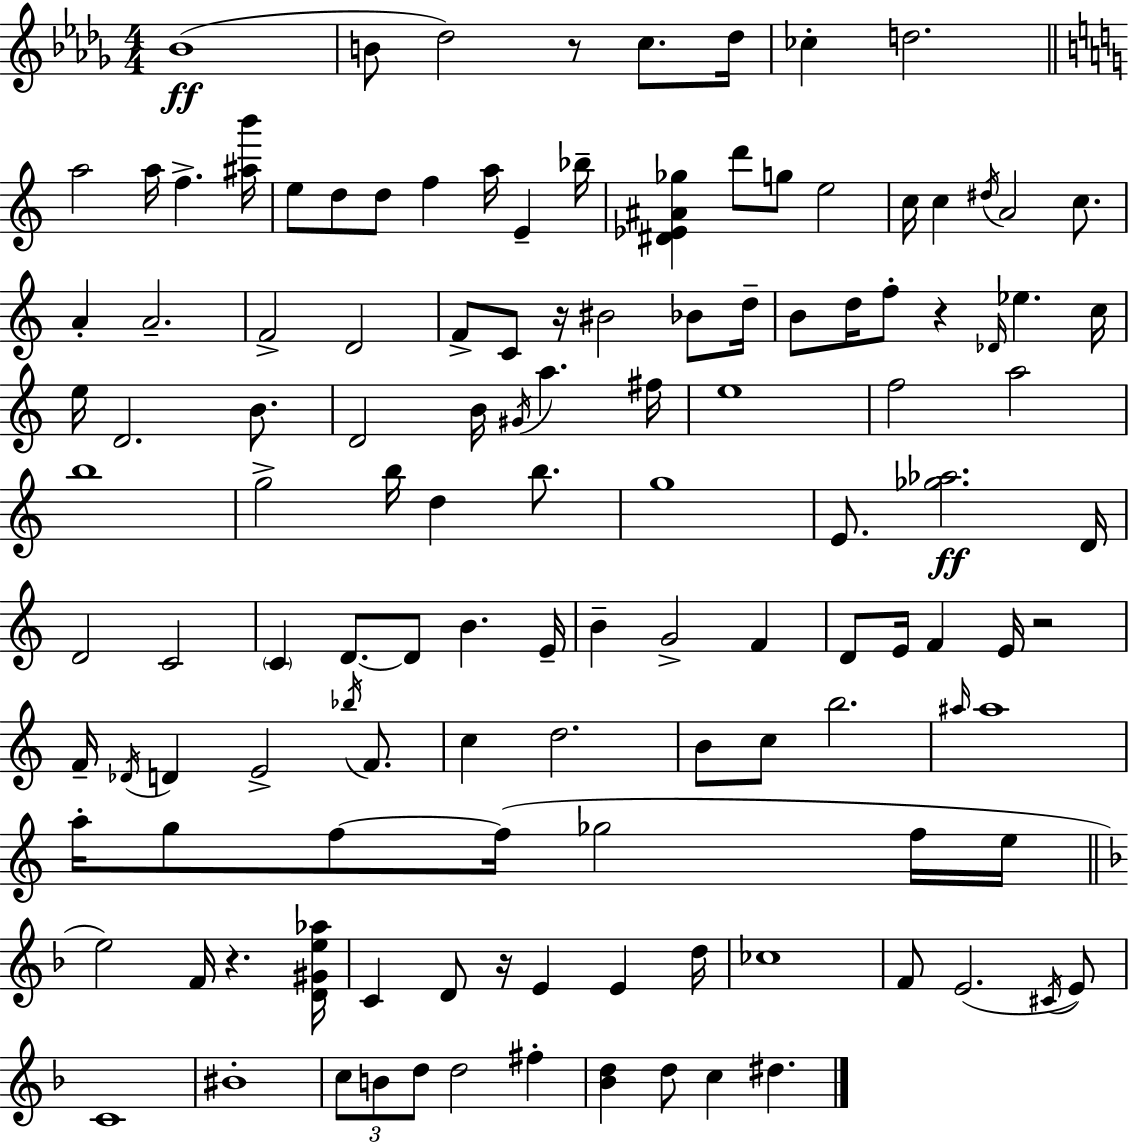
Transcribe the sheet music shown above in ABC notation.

X:1
T:
M:4/4
L:1/8
K:Bbm
(!ff!B8 | =B d4) z c3/2 d/2 | ._c2 =d6 ||
K:Am
a4 a/2 !accent!f3 [^ab']/2 | e d d f2 a/2 !tenuto!E2 !tenuto!_b/2 | [^D_E^A_g]2 =d' =g =e4 | c/2 c2 {/^d/2} A4 c3/2 |
.A2 !tenuto!A6 | !accent!F4 D4 | !accent!F C z/2 ^B4 _B !tenuto!d/2 | B d/2 .f z2 {_D/2} _e3 c/2 |
e/2 D6 B3/2 | D4 B/2 {/^G/2} a3 ^f/2 | e8 | f4 a4 |
b8 | !accent!g4 b/2 d2 b3/2 | g8 | E3/2 !ff![_g_a]6 D/2 |
D4 C4 | C2 D3/2- D B3 !tenuto!E/2 | !tenuto!B2 !accent!G4 F2 | D E/2 F2 E/2 z4 |
!tenuto!F/2 {/_D/2} =D2 !accent!E4 {/_b/2} F3/2 | c2 d6 | B c b6 | {^a/2} ^a8 |
.a/2 g f- (f/2 _g4 f/2 e/2 ||
K:F
e4) F/2 z3 [D^Ge_a]/2 | C2 D z/2 E2 E2 d/2 | _c8 | F (E6 {/^C/2} E) |
C8 | .^B8 | (3c =B d d4 .^f2 | [Bd]2 d c2 ^d3 |]